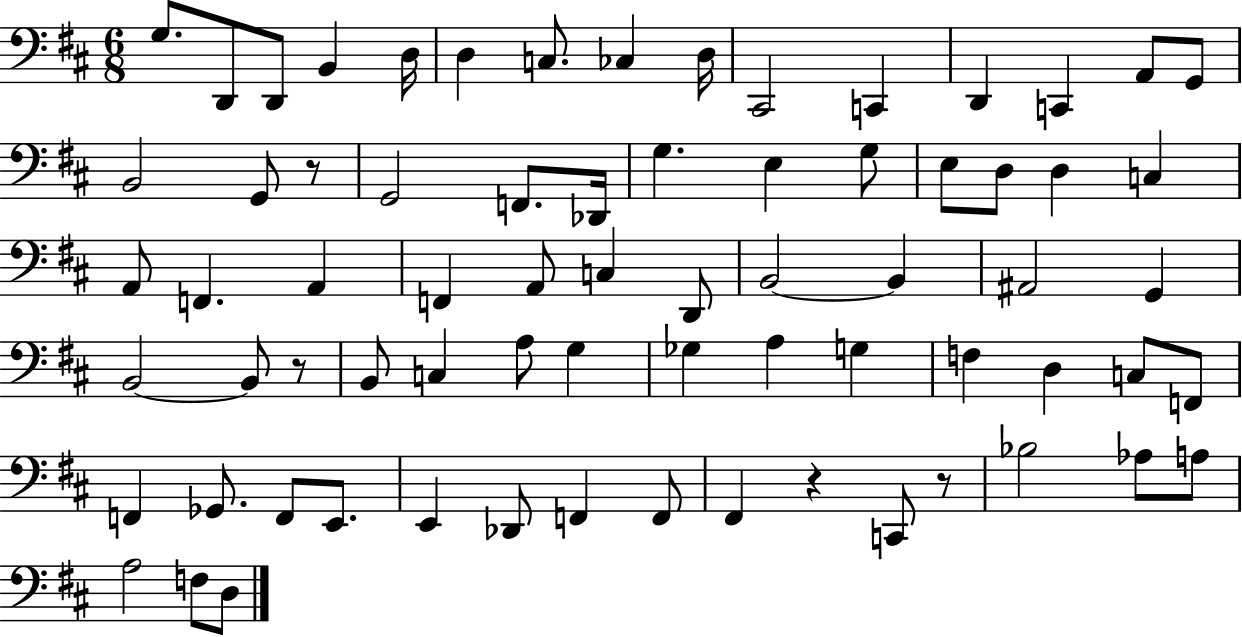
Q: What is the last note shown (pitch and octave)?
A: D3